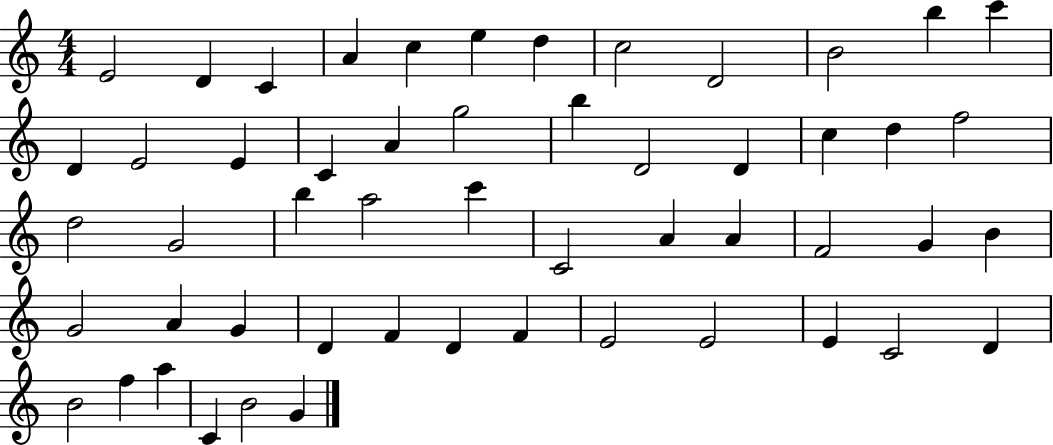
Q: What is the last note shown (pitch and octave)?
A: G4